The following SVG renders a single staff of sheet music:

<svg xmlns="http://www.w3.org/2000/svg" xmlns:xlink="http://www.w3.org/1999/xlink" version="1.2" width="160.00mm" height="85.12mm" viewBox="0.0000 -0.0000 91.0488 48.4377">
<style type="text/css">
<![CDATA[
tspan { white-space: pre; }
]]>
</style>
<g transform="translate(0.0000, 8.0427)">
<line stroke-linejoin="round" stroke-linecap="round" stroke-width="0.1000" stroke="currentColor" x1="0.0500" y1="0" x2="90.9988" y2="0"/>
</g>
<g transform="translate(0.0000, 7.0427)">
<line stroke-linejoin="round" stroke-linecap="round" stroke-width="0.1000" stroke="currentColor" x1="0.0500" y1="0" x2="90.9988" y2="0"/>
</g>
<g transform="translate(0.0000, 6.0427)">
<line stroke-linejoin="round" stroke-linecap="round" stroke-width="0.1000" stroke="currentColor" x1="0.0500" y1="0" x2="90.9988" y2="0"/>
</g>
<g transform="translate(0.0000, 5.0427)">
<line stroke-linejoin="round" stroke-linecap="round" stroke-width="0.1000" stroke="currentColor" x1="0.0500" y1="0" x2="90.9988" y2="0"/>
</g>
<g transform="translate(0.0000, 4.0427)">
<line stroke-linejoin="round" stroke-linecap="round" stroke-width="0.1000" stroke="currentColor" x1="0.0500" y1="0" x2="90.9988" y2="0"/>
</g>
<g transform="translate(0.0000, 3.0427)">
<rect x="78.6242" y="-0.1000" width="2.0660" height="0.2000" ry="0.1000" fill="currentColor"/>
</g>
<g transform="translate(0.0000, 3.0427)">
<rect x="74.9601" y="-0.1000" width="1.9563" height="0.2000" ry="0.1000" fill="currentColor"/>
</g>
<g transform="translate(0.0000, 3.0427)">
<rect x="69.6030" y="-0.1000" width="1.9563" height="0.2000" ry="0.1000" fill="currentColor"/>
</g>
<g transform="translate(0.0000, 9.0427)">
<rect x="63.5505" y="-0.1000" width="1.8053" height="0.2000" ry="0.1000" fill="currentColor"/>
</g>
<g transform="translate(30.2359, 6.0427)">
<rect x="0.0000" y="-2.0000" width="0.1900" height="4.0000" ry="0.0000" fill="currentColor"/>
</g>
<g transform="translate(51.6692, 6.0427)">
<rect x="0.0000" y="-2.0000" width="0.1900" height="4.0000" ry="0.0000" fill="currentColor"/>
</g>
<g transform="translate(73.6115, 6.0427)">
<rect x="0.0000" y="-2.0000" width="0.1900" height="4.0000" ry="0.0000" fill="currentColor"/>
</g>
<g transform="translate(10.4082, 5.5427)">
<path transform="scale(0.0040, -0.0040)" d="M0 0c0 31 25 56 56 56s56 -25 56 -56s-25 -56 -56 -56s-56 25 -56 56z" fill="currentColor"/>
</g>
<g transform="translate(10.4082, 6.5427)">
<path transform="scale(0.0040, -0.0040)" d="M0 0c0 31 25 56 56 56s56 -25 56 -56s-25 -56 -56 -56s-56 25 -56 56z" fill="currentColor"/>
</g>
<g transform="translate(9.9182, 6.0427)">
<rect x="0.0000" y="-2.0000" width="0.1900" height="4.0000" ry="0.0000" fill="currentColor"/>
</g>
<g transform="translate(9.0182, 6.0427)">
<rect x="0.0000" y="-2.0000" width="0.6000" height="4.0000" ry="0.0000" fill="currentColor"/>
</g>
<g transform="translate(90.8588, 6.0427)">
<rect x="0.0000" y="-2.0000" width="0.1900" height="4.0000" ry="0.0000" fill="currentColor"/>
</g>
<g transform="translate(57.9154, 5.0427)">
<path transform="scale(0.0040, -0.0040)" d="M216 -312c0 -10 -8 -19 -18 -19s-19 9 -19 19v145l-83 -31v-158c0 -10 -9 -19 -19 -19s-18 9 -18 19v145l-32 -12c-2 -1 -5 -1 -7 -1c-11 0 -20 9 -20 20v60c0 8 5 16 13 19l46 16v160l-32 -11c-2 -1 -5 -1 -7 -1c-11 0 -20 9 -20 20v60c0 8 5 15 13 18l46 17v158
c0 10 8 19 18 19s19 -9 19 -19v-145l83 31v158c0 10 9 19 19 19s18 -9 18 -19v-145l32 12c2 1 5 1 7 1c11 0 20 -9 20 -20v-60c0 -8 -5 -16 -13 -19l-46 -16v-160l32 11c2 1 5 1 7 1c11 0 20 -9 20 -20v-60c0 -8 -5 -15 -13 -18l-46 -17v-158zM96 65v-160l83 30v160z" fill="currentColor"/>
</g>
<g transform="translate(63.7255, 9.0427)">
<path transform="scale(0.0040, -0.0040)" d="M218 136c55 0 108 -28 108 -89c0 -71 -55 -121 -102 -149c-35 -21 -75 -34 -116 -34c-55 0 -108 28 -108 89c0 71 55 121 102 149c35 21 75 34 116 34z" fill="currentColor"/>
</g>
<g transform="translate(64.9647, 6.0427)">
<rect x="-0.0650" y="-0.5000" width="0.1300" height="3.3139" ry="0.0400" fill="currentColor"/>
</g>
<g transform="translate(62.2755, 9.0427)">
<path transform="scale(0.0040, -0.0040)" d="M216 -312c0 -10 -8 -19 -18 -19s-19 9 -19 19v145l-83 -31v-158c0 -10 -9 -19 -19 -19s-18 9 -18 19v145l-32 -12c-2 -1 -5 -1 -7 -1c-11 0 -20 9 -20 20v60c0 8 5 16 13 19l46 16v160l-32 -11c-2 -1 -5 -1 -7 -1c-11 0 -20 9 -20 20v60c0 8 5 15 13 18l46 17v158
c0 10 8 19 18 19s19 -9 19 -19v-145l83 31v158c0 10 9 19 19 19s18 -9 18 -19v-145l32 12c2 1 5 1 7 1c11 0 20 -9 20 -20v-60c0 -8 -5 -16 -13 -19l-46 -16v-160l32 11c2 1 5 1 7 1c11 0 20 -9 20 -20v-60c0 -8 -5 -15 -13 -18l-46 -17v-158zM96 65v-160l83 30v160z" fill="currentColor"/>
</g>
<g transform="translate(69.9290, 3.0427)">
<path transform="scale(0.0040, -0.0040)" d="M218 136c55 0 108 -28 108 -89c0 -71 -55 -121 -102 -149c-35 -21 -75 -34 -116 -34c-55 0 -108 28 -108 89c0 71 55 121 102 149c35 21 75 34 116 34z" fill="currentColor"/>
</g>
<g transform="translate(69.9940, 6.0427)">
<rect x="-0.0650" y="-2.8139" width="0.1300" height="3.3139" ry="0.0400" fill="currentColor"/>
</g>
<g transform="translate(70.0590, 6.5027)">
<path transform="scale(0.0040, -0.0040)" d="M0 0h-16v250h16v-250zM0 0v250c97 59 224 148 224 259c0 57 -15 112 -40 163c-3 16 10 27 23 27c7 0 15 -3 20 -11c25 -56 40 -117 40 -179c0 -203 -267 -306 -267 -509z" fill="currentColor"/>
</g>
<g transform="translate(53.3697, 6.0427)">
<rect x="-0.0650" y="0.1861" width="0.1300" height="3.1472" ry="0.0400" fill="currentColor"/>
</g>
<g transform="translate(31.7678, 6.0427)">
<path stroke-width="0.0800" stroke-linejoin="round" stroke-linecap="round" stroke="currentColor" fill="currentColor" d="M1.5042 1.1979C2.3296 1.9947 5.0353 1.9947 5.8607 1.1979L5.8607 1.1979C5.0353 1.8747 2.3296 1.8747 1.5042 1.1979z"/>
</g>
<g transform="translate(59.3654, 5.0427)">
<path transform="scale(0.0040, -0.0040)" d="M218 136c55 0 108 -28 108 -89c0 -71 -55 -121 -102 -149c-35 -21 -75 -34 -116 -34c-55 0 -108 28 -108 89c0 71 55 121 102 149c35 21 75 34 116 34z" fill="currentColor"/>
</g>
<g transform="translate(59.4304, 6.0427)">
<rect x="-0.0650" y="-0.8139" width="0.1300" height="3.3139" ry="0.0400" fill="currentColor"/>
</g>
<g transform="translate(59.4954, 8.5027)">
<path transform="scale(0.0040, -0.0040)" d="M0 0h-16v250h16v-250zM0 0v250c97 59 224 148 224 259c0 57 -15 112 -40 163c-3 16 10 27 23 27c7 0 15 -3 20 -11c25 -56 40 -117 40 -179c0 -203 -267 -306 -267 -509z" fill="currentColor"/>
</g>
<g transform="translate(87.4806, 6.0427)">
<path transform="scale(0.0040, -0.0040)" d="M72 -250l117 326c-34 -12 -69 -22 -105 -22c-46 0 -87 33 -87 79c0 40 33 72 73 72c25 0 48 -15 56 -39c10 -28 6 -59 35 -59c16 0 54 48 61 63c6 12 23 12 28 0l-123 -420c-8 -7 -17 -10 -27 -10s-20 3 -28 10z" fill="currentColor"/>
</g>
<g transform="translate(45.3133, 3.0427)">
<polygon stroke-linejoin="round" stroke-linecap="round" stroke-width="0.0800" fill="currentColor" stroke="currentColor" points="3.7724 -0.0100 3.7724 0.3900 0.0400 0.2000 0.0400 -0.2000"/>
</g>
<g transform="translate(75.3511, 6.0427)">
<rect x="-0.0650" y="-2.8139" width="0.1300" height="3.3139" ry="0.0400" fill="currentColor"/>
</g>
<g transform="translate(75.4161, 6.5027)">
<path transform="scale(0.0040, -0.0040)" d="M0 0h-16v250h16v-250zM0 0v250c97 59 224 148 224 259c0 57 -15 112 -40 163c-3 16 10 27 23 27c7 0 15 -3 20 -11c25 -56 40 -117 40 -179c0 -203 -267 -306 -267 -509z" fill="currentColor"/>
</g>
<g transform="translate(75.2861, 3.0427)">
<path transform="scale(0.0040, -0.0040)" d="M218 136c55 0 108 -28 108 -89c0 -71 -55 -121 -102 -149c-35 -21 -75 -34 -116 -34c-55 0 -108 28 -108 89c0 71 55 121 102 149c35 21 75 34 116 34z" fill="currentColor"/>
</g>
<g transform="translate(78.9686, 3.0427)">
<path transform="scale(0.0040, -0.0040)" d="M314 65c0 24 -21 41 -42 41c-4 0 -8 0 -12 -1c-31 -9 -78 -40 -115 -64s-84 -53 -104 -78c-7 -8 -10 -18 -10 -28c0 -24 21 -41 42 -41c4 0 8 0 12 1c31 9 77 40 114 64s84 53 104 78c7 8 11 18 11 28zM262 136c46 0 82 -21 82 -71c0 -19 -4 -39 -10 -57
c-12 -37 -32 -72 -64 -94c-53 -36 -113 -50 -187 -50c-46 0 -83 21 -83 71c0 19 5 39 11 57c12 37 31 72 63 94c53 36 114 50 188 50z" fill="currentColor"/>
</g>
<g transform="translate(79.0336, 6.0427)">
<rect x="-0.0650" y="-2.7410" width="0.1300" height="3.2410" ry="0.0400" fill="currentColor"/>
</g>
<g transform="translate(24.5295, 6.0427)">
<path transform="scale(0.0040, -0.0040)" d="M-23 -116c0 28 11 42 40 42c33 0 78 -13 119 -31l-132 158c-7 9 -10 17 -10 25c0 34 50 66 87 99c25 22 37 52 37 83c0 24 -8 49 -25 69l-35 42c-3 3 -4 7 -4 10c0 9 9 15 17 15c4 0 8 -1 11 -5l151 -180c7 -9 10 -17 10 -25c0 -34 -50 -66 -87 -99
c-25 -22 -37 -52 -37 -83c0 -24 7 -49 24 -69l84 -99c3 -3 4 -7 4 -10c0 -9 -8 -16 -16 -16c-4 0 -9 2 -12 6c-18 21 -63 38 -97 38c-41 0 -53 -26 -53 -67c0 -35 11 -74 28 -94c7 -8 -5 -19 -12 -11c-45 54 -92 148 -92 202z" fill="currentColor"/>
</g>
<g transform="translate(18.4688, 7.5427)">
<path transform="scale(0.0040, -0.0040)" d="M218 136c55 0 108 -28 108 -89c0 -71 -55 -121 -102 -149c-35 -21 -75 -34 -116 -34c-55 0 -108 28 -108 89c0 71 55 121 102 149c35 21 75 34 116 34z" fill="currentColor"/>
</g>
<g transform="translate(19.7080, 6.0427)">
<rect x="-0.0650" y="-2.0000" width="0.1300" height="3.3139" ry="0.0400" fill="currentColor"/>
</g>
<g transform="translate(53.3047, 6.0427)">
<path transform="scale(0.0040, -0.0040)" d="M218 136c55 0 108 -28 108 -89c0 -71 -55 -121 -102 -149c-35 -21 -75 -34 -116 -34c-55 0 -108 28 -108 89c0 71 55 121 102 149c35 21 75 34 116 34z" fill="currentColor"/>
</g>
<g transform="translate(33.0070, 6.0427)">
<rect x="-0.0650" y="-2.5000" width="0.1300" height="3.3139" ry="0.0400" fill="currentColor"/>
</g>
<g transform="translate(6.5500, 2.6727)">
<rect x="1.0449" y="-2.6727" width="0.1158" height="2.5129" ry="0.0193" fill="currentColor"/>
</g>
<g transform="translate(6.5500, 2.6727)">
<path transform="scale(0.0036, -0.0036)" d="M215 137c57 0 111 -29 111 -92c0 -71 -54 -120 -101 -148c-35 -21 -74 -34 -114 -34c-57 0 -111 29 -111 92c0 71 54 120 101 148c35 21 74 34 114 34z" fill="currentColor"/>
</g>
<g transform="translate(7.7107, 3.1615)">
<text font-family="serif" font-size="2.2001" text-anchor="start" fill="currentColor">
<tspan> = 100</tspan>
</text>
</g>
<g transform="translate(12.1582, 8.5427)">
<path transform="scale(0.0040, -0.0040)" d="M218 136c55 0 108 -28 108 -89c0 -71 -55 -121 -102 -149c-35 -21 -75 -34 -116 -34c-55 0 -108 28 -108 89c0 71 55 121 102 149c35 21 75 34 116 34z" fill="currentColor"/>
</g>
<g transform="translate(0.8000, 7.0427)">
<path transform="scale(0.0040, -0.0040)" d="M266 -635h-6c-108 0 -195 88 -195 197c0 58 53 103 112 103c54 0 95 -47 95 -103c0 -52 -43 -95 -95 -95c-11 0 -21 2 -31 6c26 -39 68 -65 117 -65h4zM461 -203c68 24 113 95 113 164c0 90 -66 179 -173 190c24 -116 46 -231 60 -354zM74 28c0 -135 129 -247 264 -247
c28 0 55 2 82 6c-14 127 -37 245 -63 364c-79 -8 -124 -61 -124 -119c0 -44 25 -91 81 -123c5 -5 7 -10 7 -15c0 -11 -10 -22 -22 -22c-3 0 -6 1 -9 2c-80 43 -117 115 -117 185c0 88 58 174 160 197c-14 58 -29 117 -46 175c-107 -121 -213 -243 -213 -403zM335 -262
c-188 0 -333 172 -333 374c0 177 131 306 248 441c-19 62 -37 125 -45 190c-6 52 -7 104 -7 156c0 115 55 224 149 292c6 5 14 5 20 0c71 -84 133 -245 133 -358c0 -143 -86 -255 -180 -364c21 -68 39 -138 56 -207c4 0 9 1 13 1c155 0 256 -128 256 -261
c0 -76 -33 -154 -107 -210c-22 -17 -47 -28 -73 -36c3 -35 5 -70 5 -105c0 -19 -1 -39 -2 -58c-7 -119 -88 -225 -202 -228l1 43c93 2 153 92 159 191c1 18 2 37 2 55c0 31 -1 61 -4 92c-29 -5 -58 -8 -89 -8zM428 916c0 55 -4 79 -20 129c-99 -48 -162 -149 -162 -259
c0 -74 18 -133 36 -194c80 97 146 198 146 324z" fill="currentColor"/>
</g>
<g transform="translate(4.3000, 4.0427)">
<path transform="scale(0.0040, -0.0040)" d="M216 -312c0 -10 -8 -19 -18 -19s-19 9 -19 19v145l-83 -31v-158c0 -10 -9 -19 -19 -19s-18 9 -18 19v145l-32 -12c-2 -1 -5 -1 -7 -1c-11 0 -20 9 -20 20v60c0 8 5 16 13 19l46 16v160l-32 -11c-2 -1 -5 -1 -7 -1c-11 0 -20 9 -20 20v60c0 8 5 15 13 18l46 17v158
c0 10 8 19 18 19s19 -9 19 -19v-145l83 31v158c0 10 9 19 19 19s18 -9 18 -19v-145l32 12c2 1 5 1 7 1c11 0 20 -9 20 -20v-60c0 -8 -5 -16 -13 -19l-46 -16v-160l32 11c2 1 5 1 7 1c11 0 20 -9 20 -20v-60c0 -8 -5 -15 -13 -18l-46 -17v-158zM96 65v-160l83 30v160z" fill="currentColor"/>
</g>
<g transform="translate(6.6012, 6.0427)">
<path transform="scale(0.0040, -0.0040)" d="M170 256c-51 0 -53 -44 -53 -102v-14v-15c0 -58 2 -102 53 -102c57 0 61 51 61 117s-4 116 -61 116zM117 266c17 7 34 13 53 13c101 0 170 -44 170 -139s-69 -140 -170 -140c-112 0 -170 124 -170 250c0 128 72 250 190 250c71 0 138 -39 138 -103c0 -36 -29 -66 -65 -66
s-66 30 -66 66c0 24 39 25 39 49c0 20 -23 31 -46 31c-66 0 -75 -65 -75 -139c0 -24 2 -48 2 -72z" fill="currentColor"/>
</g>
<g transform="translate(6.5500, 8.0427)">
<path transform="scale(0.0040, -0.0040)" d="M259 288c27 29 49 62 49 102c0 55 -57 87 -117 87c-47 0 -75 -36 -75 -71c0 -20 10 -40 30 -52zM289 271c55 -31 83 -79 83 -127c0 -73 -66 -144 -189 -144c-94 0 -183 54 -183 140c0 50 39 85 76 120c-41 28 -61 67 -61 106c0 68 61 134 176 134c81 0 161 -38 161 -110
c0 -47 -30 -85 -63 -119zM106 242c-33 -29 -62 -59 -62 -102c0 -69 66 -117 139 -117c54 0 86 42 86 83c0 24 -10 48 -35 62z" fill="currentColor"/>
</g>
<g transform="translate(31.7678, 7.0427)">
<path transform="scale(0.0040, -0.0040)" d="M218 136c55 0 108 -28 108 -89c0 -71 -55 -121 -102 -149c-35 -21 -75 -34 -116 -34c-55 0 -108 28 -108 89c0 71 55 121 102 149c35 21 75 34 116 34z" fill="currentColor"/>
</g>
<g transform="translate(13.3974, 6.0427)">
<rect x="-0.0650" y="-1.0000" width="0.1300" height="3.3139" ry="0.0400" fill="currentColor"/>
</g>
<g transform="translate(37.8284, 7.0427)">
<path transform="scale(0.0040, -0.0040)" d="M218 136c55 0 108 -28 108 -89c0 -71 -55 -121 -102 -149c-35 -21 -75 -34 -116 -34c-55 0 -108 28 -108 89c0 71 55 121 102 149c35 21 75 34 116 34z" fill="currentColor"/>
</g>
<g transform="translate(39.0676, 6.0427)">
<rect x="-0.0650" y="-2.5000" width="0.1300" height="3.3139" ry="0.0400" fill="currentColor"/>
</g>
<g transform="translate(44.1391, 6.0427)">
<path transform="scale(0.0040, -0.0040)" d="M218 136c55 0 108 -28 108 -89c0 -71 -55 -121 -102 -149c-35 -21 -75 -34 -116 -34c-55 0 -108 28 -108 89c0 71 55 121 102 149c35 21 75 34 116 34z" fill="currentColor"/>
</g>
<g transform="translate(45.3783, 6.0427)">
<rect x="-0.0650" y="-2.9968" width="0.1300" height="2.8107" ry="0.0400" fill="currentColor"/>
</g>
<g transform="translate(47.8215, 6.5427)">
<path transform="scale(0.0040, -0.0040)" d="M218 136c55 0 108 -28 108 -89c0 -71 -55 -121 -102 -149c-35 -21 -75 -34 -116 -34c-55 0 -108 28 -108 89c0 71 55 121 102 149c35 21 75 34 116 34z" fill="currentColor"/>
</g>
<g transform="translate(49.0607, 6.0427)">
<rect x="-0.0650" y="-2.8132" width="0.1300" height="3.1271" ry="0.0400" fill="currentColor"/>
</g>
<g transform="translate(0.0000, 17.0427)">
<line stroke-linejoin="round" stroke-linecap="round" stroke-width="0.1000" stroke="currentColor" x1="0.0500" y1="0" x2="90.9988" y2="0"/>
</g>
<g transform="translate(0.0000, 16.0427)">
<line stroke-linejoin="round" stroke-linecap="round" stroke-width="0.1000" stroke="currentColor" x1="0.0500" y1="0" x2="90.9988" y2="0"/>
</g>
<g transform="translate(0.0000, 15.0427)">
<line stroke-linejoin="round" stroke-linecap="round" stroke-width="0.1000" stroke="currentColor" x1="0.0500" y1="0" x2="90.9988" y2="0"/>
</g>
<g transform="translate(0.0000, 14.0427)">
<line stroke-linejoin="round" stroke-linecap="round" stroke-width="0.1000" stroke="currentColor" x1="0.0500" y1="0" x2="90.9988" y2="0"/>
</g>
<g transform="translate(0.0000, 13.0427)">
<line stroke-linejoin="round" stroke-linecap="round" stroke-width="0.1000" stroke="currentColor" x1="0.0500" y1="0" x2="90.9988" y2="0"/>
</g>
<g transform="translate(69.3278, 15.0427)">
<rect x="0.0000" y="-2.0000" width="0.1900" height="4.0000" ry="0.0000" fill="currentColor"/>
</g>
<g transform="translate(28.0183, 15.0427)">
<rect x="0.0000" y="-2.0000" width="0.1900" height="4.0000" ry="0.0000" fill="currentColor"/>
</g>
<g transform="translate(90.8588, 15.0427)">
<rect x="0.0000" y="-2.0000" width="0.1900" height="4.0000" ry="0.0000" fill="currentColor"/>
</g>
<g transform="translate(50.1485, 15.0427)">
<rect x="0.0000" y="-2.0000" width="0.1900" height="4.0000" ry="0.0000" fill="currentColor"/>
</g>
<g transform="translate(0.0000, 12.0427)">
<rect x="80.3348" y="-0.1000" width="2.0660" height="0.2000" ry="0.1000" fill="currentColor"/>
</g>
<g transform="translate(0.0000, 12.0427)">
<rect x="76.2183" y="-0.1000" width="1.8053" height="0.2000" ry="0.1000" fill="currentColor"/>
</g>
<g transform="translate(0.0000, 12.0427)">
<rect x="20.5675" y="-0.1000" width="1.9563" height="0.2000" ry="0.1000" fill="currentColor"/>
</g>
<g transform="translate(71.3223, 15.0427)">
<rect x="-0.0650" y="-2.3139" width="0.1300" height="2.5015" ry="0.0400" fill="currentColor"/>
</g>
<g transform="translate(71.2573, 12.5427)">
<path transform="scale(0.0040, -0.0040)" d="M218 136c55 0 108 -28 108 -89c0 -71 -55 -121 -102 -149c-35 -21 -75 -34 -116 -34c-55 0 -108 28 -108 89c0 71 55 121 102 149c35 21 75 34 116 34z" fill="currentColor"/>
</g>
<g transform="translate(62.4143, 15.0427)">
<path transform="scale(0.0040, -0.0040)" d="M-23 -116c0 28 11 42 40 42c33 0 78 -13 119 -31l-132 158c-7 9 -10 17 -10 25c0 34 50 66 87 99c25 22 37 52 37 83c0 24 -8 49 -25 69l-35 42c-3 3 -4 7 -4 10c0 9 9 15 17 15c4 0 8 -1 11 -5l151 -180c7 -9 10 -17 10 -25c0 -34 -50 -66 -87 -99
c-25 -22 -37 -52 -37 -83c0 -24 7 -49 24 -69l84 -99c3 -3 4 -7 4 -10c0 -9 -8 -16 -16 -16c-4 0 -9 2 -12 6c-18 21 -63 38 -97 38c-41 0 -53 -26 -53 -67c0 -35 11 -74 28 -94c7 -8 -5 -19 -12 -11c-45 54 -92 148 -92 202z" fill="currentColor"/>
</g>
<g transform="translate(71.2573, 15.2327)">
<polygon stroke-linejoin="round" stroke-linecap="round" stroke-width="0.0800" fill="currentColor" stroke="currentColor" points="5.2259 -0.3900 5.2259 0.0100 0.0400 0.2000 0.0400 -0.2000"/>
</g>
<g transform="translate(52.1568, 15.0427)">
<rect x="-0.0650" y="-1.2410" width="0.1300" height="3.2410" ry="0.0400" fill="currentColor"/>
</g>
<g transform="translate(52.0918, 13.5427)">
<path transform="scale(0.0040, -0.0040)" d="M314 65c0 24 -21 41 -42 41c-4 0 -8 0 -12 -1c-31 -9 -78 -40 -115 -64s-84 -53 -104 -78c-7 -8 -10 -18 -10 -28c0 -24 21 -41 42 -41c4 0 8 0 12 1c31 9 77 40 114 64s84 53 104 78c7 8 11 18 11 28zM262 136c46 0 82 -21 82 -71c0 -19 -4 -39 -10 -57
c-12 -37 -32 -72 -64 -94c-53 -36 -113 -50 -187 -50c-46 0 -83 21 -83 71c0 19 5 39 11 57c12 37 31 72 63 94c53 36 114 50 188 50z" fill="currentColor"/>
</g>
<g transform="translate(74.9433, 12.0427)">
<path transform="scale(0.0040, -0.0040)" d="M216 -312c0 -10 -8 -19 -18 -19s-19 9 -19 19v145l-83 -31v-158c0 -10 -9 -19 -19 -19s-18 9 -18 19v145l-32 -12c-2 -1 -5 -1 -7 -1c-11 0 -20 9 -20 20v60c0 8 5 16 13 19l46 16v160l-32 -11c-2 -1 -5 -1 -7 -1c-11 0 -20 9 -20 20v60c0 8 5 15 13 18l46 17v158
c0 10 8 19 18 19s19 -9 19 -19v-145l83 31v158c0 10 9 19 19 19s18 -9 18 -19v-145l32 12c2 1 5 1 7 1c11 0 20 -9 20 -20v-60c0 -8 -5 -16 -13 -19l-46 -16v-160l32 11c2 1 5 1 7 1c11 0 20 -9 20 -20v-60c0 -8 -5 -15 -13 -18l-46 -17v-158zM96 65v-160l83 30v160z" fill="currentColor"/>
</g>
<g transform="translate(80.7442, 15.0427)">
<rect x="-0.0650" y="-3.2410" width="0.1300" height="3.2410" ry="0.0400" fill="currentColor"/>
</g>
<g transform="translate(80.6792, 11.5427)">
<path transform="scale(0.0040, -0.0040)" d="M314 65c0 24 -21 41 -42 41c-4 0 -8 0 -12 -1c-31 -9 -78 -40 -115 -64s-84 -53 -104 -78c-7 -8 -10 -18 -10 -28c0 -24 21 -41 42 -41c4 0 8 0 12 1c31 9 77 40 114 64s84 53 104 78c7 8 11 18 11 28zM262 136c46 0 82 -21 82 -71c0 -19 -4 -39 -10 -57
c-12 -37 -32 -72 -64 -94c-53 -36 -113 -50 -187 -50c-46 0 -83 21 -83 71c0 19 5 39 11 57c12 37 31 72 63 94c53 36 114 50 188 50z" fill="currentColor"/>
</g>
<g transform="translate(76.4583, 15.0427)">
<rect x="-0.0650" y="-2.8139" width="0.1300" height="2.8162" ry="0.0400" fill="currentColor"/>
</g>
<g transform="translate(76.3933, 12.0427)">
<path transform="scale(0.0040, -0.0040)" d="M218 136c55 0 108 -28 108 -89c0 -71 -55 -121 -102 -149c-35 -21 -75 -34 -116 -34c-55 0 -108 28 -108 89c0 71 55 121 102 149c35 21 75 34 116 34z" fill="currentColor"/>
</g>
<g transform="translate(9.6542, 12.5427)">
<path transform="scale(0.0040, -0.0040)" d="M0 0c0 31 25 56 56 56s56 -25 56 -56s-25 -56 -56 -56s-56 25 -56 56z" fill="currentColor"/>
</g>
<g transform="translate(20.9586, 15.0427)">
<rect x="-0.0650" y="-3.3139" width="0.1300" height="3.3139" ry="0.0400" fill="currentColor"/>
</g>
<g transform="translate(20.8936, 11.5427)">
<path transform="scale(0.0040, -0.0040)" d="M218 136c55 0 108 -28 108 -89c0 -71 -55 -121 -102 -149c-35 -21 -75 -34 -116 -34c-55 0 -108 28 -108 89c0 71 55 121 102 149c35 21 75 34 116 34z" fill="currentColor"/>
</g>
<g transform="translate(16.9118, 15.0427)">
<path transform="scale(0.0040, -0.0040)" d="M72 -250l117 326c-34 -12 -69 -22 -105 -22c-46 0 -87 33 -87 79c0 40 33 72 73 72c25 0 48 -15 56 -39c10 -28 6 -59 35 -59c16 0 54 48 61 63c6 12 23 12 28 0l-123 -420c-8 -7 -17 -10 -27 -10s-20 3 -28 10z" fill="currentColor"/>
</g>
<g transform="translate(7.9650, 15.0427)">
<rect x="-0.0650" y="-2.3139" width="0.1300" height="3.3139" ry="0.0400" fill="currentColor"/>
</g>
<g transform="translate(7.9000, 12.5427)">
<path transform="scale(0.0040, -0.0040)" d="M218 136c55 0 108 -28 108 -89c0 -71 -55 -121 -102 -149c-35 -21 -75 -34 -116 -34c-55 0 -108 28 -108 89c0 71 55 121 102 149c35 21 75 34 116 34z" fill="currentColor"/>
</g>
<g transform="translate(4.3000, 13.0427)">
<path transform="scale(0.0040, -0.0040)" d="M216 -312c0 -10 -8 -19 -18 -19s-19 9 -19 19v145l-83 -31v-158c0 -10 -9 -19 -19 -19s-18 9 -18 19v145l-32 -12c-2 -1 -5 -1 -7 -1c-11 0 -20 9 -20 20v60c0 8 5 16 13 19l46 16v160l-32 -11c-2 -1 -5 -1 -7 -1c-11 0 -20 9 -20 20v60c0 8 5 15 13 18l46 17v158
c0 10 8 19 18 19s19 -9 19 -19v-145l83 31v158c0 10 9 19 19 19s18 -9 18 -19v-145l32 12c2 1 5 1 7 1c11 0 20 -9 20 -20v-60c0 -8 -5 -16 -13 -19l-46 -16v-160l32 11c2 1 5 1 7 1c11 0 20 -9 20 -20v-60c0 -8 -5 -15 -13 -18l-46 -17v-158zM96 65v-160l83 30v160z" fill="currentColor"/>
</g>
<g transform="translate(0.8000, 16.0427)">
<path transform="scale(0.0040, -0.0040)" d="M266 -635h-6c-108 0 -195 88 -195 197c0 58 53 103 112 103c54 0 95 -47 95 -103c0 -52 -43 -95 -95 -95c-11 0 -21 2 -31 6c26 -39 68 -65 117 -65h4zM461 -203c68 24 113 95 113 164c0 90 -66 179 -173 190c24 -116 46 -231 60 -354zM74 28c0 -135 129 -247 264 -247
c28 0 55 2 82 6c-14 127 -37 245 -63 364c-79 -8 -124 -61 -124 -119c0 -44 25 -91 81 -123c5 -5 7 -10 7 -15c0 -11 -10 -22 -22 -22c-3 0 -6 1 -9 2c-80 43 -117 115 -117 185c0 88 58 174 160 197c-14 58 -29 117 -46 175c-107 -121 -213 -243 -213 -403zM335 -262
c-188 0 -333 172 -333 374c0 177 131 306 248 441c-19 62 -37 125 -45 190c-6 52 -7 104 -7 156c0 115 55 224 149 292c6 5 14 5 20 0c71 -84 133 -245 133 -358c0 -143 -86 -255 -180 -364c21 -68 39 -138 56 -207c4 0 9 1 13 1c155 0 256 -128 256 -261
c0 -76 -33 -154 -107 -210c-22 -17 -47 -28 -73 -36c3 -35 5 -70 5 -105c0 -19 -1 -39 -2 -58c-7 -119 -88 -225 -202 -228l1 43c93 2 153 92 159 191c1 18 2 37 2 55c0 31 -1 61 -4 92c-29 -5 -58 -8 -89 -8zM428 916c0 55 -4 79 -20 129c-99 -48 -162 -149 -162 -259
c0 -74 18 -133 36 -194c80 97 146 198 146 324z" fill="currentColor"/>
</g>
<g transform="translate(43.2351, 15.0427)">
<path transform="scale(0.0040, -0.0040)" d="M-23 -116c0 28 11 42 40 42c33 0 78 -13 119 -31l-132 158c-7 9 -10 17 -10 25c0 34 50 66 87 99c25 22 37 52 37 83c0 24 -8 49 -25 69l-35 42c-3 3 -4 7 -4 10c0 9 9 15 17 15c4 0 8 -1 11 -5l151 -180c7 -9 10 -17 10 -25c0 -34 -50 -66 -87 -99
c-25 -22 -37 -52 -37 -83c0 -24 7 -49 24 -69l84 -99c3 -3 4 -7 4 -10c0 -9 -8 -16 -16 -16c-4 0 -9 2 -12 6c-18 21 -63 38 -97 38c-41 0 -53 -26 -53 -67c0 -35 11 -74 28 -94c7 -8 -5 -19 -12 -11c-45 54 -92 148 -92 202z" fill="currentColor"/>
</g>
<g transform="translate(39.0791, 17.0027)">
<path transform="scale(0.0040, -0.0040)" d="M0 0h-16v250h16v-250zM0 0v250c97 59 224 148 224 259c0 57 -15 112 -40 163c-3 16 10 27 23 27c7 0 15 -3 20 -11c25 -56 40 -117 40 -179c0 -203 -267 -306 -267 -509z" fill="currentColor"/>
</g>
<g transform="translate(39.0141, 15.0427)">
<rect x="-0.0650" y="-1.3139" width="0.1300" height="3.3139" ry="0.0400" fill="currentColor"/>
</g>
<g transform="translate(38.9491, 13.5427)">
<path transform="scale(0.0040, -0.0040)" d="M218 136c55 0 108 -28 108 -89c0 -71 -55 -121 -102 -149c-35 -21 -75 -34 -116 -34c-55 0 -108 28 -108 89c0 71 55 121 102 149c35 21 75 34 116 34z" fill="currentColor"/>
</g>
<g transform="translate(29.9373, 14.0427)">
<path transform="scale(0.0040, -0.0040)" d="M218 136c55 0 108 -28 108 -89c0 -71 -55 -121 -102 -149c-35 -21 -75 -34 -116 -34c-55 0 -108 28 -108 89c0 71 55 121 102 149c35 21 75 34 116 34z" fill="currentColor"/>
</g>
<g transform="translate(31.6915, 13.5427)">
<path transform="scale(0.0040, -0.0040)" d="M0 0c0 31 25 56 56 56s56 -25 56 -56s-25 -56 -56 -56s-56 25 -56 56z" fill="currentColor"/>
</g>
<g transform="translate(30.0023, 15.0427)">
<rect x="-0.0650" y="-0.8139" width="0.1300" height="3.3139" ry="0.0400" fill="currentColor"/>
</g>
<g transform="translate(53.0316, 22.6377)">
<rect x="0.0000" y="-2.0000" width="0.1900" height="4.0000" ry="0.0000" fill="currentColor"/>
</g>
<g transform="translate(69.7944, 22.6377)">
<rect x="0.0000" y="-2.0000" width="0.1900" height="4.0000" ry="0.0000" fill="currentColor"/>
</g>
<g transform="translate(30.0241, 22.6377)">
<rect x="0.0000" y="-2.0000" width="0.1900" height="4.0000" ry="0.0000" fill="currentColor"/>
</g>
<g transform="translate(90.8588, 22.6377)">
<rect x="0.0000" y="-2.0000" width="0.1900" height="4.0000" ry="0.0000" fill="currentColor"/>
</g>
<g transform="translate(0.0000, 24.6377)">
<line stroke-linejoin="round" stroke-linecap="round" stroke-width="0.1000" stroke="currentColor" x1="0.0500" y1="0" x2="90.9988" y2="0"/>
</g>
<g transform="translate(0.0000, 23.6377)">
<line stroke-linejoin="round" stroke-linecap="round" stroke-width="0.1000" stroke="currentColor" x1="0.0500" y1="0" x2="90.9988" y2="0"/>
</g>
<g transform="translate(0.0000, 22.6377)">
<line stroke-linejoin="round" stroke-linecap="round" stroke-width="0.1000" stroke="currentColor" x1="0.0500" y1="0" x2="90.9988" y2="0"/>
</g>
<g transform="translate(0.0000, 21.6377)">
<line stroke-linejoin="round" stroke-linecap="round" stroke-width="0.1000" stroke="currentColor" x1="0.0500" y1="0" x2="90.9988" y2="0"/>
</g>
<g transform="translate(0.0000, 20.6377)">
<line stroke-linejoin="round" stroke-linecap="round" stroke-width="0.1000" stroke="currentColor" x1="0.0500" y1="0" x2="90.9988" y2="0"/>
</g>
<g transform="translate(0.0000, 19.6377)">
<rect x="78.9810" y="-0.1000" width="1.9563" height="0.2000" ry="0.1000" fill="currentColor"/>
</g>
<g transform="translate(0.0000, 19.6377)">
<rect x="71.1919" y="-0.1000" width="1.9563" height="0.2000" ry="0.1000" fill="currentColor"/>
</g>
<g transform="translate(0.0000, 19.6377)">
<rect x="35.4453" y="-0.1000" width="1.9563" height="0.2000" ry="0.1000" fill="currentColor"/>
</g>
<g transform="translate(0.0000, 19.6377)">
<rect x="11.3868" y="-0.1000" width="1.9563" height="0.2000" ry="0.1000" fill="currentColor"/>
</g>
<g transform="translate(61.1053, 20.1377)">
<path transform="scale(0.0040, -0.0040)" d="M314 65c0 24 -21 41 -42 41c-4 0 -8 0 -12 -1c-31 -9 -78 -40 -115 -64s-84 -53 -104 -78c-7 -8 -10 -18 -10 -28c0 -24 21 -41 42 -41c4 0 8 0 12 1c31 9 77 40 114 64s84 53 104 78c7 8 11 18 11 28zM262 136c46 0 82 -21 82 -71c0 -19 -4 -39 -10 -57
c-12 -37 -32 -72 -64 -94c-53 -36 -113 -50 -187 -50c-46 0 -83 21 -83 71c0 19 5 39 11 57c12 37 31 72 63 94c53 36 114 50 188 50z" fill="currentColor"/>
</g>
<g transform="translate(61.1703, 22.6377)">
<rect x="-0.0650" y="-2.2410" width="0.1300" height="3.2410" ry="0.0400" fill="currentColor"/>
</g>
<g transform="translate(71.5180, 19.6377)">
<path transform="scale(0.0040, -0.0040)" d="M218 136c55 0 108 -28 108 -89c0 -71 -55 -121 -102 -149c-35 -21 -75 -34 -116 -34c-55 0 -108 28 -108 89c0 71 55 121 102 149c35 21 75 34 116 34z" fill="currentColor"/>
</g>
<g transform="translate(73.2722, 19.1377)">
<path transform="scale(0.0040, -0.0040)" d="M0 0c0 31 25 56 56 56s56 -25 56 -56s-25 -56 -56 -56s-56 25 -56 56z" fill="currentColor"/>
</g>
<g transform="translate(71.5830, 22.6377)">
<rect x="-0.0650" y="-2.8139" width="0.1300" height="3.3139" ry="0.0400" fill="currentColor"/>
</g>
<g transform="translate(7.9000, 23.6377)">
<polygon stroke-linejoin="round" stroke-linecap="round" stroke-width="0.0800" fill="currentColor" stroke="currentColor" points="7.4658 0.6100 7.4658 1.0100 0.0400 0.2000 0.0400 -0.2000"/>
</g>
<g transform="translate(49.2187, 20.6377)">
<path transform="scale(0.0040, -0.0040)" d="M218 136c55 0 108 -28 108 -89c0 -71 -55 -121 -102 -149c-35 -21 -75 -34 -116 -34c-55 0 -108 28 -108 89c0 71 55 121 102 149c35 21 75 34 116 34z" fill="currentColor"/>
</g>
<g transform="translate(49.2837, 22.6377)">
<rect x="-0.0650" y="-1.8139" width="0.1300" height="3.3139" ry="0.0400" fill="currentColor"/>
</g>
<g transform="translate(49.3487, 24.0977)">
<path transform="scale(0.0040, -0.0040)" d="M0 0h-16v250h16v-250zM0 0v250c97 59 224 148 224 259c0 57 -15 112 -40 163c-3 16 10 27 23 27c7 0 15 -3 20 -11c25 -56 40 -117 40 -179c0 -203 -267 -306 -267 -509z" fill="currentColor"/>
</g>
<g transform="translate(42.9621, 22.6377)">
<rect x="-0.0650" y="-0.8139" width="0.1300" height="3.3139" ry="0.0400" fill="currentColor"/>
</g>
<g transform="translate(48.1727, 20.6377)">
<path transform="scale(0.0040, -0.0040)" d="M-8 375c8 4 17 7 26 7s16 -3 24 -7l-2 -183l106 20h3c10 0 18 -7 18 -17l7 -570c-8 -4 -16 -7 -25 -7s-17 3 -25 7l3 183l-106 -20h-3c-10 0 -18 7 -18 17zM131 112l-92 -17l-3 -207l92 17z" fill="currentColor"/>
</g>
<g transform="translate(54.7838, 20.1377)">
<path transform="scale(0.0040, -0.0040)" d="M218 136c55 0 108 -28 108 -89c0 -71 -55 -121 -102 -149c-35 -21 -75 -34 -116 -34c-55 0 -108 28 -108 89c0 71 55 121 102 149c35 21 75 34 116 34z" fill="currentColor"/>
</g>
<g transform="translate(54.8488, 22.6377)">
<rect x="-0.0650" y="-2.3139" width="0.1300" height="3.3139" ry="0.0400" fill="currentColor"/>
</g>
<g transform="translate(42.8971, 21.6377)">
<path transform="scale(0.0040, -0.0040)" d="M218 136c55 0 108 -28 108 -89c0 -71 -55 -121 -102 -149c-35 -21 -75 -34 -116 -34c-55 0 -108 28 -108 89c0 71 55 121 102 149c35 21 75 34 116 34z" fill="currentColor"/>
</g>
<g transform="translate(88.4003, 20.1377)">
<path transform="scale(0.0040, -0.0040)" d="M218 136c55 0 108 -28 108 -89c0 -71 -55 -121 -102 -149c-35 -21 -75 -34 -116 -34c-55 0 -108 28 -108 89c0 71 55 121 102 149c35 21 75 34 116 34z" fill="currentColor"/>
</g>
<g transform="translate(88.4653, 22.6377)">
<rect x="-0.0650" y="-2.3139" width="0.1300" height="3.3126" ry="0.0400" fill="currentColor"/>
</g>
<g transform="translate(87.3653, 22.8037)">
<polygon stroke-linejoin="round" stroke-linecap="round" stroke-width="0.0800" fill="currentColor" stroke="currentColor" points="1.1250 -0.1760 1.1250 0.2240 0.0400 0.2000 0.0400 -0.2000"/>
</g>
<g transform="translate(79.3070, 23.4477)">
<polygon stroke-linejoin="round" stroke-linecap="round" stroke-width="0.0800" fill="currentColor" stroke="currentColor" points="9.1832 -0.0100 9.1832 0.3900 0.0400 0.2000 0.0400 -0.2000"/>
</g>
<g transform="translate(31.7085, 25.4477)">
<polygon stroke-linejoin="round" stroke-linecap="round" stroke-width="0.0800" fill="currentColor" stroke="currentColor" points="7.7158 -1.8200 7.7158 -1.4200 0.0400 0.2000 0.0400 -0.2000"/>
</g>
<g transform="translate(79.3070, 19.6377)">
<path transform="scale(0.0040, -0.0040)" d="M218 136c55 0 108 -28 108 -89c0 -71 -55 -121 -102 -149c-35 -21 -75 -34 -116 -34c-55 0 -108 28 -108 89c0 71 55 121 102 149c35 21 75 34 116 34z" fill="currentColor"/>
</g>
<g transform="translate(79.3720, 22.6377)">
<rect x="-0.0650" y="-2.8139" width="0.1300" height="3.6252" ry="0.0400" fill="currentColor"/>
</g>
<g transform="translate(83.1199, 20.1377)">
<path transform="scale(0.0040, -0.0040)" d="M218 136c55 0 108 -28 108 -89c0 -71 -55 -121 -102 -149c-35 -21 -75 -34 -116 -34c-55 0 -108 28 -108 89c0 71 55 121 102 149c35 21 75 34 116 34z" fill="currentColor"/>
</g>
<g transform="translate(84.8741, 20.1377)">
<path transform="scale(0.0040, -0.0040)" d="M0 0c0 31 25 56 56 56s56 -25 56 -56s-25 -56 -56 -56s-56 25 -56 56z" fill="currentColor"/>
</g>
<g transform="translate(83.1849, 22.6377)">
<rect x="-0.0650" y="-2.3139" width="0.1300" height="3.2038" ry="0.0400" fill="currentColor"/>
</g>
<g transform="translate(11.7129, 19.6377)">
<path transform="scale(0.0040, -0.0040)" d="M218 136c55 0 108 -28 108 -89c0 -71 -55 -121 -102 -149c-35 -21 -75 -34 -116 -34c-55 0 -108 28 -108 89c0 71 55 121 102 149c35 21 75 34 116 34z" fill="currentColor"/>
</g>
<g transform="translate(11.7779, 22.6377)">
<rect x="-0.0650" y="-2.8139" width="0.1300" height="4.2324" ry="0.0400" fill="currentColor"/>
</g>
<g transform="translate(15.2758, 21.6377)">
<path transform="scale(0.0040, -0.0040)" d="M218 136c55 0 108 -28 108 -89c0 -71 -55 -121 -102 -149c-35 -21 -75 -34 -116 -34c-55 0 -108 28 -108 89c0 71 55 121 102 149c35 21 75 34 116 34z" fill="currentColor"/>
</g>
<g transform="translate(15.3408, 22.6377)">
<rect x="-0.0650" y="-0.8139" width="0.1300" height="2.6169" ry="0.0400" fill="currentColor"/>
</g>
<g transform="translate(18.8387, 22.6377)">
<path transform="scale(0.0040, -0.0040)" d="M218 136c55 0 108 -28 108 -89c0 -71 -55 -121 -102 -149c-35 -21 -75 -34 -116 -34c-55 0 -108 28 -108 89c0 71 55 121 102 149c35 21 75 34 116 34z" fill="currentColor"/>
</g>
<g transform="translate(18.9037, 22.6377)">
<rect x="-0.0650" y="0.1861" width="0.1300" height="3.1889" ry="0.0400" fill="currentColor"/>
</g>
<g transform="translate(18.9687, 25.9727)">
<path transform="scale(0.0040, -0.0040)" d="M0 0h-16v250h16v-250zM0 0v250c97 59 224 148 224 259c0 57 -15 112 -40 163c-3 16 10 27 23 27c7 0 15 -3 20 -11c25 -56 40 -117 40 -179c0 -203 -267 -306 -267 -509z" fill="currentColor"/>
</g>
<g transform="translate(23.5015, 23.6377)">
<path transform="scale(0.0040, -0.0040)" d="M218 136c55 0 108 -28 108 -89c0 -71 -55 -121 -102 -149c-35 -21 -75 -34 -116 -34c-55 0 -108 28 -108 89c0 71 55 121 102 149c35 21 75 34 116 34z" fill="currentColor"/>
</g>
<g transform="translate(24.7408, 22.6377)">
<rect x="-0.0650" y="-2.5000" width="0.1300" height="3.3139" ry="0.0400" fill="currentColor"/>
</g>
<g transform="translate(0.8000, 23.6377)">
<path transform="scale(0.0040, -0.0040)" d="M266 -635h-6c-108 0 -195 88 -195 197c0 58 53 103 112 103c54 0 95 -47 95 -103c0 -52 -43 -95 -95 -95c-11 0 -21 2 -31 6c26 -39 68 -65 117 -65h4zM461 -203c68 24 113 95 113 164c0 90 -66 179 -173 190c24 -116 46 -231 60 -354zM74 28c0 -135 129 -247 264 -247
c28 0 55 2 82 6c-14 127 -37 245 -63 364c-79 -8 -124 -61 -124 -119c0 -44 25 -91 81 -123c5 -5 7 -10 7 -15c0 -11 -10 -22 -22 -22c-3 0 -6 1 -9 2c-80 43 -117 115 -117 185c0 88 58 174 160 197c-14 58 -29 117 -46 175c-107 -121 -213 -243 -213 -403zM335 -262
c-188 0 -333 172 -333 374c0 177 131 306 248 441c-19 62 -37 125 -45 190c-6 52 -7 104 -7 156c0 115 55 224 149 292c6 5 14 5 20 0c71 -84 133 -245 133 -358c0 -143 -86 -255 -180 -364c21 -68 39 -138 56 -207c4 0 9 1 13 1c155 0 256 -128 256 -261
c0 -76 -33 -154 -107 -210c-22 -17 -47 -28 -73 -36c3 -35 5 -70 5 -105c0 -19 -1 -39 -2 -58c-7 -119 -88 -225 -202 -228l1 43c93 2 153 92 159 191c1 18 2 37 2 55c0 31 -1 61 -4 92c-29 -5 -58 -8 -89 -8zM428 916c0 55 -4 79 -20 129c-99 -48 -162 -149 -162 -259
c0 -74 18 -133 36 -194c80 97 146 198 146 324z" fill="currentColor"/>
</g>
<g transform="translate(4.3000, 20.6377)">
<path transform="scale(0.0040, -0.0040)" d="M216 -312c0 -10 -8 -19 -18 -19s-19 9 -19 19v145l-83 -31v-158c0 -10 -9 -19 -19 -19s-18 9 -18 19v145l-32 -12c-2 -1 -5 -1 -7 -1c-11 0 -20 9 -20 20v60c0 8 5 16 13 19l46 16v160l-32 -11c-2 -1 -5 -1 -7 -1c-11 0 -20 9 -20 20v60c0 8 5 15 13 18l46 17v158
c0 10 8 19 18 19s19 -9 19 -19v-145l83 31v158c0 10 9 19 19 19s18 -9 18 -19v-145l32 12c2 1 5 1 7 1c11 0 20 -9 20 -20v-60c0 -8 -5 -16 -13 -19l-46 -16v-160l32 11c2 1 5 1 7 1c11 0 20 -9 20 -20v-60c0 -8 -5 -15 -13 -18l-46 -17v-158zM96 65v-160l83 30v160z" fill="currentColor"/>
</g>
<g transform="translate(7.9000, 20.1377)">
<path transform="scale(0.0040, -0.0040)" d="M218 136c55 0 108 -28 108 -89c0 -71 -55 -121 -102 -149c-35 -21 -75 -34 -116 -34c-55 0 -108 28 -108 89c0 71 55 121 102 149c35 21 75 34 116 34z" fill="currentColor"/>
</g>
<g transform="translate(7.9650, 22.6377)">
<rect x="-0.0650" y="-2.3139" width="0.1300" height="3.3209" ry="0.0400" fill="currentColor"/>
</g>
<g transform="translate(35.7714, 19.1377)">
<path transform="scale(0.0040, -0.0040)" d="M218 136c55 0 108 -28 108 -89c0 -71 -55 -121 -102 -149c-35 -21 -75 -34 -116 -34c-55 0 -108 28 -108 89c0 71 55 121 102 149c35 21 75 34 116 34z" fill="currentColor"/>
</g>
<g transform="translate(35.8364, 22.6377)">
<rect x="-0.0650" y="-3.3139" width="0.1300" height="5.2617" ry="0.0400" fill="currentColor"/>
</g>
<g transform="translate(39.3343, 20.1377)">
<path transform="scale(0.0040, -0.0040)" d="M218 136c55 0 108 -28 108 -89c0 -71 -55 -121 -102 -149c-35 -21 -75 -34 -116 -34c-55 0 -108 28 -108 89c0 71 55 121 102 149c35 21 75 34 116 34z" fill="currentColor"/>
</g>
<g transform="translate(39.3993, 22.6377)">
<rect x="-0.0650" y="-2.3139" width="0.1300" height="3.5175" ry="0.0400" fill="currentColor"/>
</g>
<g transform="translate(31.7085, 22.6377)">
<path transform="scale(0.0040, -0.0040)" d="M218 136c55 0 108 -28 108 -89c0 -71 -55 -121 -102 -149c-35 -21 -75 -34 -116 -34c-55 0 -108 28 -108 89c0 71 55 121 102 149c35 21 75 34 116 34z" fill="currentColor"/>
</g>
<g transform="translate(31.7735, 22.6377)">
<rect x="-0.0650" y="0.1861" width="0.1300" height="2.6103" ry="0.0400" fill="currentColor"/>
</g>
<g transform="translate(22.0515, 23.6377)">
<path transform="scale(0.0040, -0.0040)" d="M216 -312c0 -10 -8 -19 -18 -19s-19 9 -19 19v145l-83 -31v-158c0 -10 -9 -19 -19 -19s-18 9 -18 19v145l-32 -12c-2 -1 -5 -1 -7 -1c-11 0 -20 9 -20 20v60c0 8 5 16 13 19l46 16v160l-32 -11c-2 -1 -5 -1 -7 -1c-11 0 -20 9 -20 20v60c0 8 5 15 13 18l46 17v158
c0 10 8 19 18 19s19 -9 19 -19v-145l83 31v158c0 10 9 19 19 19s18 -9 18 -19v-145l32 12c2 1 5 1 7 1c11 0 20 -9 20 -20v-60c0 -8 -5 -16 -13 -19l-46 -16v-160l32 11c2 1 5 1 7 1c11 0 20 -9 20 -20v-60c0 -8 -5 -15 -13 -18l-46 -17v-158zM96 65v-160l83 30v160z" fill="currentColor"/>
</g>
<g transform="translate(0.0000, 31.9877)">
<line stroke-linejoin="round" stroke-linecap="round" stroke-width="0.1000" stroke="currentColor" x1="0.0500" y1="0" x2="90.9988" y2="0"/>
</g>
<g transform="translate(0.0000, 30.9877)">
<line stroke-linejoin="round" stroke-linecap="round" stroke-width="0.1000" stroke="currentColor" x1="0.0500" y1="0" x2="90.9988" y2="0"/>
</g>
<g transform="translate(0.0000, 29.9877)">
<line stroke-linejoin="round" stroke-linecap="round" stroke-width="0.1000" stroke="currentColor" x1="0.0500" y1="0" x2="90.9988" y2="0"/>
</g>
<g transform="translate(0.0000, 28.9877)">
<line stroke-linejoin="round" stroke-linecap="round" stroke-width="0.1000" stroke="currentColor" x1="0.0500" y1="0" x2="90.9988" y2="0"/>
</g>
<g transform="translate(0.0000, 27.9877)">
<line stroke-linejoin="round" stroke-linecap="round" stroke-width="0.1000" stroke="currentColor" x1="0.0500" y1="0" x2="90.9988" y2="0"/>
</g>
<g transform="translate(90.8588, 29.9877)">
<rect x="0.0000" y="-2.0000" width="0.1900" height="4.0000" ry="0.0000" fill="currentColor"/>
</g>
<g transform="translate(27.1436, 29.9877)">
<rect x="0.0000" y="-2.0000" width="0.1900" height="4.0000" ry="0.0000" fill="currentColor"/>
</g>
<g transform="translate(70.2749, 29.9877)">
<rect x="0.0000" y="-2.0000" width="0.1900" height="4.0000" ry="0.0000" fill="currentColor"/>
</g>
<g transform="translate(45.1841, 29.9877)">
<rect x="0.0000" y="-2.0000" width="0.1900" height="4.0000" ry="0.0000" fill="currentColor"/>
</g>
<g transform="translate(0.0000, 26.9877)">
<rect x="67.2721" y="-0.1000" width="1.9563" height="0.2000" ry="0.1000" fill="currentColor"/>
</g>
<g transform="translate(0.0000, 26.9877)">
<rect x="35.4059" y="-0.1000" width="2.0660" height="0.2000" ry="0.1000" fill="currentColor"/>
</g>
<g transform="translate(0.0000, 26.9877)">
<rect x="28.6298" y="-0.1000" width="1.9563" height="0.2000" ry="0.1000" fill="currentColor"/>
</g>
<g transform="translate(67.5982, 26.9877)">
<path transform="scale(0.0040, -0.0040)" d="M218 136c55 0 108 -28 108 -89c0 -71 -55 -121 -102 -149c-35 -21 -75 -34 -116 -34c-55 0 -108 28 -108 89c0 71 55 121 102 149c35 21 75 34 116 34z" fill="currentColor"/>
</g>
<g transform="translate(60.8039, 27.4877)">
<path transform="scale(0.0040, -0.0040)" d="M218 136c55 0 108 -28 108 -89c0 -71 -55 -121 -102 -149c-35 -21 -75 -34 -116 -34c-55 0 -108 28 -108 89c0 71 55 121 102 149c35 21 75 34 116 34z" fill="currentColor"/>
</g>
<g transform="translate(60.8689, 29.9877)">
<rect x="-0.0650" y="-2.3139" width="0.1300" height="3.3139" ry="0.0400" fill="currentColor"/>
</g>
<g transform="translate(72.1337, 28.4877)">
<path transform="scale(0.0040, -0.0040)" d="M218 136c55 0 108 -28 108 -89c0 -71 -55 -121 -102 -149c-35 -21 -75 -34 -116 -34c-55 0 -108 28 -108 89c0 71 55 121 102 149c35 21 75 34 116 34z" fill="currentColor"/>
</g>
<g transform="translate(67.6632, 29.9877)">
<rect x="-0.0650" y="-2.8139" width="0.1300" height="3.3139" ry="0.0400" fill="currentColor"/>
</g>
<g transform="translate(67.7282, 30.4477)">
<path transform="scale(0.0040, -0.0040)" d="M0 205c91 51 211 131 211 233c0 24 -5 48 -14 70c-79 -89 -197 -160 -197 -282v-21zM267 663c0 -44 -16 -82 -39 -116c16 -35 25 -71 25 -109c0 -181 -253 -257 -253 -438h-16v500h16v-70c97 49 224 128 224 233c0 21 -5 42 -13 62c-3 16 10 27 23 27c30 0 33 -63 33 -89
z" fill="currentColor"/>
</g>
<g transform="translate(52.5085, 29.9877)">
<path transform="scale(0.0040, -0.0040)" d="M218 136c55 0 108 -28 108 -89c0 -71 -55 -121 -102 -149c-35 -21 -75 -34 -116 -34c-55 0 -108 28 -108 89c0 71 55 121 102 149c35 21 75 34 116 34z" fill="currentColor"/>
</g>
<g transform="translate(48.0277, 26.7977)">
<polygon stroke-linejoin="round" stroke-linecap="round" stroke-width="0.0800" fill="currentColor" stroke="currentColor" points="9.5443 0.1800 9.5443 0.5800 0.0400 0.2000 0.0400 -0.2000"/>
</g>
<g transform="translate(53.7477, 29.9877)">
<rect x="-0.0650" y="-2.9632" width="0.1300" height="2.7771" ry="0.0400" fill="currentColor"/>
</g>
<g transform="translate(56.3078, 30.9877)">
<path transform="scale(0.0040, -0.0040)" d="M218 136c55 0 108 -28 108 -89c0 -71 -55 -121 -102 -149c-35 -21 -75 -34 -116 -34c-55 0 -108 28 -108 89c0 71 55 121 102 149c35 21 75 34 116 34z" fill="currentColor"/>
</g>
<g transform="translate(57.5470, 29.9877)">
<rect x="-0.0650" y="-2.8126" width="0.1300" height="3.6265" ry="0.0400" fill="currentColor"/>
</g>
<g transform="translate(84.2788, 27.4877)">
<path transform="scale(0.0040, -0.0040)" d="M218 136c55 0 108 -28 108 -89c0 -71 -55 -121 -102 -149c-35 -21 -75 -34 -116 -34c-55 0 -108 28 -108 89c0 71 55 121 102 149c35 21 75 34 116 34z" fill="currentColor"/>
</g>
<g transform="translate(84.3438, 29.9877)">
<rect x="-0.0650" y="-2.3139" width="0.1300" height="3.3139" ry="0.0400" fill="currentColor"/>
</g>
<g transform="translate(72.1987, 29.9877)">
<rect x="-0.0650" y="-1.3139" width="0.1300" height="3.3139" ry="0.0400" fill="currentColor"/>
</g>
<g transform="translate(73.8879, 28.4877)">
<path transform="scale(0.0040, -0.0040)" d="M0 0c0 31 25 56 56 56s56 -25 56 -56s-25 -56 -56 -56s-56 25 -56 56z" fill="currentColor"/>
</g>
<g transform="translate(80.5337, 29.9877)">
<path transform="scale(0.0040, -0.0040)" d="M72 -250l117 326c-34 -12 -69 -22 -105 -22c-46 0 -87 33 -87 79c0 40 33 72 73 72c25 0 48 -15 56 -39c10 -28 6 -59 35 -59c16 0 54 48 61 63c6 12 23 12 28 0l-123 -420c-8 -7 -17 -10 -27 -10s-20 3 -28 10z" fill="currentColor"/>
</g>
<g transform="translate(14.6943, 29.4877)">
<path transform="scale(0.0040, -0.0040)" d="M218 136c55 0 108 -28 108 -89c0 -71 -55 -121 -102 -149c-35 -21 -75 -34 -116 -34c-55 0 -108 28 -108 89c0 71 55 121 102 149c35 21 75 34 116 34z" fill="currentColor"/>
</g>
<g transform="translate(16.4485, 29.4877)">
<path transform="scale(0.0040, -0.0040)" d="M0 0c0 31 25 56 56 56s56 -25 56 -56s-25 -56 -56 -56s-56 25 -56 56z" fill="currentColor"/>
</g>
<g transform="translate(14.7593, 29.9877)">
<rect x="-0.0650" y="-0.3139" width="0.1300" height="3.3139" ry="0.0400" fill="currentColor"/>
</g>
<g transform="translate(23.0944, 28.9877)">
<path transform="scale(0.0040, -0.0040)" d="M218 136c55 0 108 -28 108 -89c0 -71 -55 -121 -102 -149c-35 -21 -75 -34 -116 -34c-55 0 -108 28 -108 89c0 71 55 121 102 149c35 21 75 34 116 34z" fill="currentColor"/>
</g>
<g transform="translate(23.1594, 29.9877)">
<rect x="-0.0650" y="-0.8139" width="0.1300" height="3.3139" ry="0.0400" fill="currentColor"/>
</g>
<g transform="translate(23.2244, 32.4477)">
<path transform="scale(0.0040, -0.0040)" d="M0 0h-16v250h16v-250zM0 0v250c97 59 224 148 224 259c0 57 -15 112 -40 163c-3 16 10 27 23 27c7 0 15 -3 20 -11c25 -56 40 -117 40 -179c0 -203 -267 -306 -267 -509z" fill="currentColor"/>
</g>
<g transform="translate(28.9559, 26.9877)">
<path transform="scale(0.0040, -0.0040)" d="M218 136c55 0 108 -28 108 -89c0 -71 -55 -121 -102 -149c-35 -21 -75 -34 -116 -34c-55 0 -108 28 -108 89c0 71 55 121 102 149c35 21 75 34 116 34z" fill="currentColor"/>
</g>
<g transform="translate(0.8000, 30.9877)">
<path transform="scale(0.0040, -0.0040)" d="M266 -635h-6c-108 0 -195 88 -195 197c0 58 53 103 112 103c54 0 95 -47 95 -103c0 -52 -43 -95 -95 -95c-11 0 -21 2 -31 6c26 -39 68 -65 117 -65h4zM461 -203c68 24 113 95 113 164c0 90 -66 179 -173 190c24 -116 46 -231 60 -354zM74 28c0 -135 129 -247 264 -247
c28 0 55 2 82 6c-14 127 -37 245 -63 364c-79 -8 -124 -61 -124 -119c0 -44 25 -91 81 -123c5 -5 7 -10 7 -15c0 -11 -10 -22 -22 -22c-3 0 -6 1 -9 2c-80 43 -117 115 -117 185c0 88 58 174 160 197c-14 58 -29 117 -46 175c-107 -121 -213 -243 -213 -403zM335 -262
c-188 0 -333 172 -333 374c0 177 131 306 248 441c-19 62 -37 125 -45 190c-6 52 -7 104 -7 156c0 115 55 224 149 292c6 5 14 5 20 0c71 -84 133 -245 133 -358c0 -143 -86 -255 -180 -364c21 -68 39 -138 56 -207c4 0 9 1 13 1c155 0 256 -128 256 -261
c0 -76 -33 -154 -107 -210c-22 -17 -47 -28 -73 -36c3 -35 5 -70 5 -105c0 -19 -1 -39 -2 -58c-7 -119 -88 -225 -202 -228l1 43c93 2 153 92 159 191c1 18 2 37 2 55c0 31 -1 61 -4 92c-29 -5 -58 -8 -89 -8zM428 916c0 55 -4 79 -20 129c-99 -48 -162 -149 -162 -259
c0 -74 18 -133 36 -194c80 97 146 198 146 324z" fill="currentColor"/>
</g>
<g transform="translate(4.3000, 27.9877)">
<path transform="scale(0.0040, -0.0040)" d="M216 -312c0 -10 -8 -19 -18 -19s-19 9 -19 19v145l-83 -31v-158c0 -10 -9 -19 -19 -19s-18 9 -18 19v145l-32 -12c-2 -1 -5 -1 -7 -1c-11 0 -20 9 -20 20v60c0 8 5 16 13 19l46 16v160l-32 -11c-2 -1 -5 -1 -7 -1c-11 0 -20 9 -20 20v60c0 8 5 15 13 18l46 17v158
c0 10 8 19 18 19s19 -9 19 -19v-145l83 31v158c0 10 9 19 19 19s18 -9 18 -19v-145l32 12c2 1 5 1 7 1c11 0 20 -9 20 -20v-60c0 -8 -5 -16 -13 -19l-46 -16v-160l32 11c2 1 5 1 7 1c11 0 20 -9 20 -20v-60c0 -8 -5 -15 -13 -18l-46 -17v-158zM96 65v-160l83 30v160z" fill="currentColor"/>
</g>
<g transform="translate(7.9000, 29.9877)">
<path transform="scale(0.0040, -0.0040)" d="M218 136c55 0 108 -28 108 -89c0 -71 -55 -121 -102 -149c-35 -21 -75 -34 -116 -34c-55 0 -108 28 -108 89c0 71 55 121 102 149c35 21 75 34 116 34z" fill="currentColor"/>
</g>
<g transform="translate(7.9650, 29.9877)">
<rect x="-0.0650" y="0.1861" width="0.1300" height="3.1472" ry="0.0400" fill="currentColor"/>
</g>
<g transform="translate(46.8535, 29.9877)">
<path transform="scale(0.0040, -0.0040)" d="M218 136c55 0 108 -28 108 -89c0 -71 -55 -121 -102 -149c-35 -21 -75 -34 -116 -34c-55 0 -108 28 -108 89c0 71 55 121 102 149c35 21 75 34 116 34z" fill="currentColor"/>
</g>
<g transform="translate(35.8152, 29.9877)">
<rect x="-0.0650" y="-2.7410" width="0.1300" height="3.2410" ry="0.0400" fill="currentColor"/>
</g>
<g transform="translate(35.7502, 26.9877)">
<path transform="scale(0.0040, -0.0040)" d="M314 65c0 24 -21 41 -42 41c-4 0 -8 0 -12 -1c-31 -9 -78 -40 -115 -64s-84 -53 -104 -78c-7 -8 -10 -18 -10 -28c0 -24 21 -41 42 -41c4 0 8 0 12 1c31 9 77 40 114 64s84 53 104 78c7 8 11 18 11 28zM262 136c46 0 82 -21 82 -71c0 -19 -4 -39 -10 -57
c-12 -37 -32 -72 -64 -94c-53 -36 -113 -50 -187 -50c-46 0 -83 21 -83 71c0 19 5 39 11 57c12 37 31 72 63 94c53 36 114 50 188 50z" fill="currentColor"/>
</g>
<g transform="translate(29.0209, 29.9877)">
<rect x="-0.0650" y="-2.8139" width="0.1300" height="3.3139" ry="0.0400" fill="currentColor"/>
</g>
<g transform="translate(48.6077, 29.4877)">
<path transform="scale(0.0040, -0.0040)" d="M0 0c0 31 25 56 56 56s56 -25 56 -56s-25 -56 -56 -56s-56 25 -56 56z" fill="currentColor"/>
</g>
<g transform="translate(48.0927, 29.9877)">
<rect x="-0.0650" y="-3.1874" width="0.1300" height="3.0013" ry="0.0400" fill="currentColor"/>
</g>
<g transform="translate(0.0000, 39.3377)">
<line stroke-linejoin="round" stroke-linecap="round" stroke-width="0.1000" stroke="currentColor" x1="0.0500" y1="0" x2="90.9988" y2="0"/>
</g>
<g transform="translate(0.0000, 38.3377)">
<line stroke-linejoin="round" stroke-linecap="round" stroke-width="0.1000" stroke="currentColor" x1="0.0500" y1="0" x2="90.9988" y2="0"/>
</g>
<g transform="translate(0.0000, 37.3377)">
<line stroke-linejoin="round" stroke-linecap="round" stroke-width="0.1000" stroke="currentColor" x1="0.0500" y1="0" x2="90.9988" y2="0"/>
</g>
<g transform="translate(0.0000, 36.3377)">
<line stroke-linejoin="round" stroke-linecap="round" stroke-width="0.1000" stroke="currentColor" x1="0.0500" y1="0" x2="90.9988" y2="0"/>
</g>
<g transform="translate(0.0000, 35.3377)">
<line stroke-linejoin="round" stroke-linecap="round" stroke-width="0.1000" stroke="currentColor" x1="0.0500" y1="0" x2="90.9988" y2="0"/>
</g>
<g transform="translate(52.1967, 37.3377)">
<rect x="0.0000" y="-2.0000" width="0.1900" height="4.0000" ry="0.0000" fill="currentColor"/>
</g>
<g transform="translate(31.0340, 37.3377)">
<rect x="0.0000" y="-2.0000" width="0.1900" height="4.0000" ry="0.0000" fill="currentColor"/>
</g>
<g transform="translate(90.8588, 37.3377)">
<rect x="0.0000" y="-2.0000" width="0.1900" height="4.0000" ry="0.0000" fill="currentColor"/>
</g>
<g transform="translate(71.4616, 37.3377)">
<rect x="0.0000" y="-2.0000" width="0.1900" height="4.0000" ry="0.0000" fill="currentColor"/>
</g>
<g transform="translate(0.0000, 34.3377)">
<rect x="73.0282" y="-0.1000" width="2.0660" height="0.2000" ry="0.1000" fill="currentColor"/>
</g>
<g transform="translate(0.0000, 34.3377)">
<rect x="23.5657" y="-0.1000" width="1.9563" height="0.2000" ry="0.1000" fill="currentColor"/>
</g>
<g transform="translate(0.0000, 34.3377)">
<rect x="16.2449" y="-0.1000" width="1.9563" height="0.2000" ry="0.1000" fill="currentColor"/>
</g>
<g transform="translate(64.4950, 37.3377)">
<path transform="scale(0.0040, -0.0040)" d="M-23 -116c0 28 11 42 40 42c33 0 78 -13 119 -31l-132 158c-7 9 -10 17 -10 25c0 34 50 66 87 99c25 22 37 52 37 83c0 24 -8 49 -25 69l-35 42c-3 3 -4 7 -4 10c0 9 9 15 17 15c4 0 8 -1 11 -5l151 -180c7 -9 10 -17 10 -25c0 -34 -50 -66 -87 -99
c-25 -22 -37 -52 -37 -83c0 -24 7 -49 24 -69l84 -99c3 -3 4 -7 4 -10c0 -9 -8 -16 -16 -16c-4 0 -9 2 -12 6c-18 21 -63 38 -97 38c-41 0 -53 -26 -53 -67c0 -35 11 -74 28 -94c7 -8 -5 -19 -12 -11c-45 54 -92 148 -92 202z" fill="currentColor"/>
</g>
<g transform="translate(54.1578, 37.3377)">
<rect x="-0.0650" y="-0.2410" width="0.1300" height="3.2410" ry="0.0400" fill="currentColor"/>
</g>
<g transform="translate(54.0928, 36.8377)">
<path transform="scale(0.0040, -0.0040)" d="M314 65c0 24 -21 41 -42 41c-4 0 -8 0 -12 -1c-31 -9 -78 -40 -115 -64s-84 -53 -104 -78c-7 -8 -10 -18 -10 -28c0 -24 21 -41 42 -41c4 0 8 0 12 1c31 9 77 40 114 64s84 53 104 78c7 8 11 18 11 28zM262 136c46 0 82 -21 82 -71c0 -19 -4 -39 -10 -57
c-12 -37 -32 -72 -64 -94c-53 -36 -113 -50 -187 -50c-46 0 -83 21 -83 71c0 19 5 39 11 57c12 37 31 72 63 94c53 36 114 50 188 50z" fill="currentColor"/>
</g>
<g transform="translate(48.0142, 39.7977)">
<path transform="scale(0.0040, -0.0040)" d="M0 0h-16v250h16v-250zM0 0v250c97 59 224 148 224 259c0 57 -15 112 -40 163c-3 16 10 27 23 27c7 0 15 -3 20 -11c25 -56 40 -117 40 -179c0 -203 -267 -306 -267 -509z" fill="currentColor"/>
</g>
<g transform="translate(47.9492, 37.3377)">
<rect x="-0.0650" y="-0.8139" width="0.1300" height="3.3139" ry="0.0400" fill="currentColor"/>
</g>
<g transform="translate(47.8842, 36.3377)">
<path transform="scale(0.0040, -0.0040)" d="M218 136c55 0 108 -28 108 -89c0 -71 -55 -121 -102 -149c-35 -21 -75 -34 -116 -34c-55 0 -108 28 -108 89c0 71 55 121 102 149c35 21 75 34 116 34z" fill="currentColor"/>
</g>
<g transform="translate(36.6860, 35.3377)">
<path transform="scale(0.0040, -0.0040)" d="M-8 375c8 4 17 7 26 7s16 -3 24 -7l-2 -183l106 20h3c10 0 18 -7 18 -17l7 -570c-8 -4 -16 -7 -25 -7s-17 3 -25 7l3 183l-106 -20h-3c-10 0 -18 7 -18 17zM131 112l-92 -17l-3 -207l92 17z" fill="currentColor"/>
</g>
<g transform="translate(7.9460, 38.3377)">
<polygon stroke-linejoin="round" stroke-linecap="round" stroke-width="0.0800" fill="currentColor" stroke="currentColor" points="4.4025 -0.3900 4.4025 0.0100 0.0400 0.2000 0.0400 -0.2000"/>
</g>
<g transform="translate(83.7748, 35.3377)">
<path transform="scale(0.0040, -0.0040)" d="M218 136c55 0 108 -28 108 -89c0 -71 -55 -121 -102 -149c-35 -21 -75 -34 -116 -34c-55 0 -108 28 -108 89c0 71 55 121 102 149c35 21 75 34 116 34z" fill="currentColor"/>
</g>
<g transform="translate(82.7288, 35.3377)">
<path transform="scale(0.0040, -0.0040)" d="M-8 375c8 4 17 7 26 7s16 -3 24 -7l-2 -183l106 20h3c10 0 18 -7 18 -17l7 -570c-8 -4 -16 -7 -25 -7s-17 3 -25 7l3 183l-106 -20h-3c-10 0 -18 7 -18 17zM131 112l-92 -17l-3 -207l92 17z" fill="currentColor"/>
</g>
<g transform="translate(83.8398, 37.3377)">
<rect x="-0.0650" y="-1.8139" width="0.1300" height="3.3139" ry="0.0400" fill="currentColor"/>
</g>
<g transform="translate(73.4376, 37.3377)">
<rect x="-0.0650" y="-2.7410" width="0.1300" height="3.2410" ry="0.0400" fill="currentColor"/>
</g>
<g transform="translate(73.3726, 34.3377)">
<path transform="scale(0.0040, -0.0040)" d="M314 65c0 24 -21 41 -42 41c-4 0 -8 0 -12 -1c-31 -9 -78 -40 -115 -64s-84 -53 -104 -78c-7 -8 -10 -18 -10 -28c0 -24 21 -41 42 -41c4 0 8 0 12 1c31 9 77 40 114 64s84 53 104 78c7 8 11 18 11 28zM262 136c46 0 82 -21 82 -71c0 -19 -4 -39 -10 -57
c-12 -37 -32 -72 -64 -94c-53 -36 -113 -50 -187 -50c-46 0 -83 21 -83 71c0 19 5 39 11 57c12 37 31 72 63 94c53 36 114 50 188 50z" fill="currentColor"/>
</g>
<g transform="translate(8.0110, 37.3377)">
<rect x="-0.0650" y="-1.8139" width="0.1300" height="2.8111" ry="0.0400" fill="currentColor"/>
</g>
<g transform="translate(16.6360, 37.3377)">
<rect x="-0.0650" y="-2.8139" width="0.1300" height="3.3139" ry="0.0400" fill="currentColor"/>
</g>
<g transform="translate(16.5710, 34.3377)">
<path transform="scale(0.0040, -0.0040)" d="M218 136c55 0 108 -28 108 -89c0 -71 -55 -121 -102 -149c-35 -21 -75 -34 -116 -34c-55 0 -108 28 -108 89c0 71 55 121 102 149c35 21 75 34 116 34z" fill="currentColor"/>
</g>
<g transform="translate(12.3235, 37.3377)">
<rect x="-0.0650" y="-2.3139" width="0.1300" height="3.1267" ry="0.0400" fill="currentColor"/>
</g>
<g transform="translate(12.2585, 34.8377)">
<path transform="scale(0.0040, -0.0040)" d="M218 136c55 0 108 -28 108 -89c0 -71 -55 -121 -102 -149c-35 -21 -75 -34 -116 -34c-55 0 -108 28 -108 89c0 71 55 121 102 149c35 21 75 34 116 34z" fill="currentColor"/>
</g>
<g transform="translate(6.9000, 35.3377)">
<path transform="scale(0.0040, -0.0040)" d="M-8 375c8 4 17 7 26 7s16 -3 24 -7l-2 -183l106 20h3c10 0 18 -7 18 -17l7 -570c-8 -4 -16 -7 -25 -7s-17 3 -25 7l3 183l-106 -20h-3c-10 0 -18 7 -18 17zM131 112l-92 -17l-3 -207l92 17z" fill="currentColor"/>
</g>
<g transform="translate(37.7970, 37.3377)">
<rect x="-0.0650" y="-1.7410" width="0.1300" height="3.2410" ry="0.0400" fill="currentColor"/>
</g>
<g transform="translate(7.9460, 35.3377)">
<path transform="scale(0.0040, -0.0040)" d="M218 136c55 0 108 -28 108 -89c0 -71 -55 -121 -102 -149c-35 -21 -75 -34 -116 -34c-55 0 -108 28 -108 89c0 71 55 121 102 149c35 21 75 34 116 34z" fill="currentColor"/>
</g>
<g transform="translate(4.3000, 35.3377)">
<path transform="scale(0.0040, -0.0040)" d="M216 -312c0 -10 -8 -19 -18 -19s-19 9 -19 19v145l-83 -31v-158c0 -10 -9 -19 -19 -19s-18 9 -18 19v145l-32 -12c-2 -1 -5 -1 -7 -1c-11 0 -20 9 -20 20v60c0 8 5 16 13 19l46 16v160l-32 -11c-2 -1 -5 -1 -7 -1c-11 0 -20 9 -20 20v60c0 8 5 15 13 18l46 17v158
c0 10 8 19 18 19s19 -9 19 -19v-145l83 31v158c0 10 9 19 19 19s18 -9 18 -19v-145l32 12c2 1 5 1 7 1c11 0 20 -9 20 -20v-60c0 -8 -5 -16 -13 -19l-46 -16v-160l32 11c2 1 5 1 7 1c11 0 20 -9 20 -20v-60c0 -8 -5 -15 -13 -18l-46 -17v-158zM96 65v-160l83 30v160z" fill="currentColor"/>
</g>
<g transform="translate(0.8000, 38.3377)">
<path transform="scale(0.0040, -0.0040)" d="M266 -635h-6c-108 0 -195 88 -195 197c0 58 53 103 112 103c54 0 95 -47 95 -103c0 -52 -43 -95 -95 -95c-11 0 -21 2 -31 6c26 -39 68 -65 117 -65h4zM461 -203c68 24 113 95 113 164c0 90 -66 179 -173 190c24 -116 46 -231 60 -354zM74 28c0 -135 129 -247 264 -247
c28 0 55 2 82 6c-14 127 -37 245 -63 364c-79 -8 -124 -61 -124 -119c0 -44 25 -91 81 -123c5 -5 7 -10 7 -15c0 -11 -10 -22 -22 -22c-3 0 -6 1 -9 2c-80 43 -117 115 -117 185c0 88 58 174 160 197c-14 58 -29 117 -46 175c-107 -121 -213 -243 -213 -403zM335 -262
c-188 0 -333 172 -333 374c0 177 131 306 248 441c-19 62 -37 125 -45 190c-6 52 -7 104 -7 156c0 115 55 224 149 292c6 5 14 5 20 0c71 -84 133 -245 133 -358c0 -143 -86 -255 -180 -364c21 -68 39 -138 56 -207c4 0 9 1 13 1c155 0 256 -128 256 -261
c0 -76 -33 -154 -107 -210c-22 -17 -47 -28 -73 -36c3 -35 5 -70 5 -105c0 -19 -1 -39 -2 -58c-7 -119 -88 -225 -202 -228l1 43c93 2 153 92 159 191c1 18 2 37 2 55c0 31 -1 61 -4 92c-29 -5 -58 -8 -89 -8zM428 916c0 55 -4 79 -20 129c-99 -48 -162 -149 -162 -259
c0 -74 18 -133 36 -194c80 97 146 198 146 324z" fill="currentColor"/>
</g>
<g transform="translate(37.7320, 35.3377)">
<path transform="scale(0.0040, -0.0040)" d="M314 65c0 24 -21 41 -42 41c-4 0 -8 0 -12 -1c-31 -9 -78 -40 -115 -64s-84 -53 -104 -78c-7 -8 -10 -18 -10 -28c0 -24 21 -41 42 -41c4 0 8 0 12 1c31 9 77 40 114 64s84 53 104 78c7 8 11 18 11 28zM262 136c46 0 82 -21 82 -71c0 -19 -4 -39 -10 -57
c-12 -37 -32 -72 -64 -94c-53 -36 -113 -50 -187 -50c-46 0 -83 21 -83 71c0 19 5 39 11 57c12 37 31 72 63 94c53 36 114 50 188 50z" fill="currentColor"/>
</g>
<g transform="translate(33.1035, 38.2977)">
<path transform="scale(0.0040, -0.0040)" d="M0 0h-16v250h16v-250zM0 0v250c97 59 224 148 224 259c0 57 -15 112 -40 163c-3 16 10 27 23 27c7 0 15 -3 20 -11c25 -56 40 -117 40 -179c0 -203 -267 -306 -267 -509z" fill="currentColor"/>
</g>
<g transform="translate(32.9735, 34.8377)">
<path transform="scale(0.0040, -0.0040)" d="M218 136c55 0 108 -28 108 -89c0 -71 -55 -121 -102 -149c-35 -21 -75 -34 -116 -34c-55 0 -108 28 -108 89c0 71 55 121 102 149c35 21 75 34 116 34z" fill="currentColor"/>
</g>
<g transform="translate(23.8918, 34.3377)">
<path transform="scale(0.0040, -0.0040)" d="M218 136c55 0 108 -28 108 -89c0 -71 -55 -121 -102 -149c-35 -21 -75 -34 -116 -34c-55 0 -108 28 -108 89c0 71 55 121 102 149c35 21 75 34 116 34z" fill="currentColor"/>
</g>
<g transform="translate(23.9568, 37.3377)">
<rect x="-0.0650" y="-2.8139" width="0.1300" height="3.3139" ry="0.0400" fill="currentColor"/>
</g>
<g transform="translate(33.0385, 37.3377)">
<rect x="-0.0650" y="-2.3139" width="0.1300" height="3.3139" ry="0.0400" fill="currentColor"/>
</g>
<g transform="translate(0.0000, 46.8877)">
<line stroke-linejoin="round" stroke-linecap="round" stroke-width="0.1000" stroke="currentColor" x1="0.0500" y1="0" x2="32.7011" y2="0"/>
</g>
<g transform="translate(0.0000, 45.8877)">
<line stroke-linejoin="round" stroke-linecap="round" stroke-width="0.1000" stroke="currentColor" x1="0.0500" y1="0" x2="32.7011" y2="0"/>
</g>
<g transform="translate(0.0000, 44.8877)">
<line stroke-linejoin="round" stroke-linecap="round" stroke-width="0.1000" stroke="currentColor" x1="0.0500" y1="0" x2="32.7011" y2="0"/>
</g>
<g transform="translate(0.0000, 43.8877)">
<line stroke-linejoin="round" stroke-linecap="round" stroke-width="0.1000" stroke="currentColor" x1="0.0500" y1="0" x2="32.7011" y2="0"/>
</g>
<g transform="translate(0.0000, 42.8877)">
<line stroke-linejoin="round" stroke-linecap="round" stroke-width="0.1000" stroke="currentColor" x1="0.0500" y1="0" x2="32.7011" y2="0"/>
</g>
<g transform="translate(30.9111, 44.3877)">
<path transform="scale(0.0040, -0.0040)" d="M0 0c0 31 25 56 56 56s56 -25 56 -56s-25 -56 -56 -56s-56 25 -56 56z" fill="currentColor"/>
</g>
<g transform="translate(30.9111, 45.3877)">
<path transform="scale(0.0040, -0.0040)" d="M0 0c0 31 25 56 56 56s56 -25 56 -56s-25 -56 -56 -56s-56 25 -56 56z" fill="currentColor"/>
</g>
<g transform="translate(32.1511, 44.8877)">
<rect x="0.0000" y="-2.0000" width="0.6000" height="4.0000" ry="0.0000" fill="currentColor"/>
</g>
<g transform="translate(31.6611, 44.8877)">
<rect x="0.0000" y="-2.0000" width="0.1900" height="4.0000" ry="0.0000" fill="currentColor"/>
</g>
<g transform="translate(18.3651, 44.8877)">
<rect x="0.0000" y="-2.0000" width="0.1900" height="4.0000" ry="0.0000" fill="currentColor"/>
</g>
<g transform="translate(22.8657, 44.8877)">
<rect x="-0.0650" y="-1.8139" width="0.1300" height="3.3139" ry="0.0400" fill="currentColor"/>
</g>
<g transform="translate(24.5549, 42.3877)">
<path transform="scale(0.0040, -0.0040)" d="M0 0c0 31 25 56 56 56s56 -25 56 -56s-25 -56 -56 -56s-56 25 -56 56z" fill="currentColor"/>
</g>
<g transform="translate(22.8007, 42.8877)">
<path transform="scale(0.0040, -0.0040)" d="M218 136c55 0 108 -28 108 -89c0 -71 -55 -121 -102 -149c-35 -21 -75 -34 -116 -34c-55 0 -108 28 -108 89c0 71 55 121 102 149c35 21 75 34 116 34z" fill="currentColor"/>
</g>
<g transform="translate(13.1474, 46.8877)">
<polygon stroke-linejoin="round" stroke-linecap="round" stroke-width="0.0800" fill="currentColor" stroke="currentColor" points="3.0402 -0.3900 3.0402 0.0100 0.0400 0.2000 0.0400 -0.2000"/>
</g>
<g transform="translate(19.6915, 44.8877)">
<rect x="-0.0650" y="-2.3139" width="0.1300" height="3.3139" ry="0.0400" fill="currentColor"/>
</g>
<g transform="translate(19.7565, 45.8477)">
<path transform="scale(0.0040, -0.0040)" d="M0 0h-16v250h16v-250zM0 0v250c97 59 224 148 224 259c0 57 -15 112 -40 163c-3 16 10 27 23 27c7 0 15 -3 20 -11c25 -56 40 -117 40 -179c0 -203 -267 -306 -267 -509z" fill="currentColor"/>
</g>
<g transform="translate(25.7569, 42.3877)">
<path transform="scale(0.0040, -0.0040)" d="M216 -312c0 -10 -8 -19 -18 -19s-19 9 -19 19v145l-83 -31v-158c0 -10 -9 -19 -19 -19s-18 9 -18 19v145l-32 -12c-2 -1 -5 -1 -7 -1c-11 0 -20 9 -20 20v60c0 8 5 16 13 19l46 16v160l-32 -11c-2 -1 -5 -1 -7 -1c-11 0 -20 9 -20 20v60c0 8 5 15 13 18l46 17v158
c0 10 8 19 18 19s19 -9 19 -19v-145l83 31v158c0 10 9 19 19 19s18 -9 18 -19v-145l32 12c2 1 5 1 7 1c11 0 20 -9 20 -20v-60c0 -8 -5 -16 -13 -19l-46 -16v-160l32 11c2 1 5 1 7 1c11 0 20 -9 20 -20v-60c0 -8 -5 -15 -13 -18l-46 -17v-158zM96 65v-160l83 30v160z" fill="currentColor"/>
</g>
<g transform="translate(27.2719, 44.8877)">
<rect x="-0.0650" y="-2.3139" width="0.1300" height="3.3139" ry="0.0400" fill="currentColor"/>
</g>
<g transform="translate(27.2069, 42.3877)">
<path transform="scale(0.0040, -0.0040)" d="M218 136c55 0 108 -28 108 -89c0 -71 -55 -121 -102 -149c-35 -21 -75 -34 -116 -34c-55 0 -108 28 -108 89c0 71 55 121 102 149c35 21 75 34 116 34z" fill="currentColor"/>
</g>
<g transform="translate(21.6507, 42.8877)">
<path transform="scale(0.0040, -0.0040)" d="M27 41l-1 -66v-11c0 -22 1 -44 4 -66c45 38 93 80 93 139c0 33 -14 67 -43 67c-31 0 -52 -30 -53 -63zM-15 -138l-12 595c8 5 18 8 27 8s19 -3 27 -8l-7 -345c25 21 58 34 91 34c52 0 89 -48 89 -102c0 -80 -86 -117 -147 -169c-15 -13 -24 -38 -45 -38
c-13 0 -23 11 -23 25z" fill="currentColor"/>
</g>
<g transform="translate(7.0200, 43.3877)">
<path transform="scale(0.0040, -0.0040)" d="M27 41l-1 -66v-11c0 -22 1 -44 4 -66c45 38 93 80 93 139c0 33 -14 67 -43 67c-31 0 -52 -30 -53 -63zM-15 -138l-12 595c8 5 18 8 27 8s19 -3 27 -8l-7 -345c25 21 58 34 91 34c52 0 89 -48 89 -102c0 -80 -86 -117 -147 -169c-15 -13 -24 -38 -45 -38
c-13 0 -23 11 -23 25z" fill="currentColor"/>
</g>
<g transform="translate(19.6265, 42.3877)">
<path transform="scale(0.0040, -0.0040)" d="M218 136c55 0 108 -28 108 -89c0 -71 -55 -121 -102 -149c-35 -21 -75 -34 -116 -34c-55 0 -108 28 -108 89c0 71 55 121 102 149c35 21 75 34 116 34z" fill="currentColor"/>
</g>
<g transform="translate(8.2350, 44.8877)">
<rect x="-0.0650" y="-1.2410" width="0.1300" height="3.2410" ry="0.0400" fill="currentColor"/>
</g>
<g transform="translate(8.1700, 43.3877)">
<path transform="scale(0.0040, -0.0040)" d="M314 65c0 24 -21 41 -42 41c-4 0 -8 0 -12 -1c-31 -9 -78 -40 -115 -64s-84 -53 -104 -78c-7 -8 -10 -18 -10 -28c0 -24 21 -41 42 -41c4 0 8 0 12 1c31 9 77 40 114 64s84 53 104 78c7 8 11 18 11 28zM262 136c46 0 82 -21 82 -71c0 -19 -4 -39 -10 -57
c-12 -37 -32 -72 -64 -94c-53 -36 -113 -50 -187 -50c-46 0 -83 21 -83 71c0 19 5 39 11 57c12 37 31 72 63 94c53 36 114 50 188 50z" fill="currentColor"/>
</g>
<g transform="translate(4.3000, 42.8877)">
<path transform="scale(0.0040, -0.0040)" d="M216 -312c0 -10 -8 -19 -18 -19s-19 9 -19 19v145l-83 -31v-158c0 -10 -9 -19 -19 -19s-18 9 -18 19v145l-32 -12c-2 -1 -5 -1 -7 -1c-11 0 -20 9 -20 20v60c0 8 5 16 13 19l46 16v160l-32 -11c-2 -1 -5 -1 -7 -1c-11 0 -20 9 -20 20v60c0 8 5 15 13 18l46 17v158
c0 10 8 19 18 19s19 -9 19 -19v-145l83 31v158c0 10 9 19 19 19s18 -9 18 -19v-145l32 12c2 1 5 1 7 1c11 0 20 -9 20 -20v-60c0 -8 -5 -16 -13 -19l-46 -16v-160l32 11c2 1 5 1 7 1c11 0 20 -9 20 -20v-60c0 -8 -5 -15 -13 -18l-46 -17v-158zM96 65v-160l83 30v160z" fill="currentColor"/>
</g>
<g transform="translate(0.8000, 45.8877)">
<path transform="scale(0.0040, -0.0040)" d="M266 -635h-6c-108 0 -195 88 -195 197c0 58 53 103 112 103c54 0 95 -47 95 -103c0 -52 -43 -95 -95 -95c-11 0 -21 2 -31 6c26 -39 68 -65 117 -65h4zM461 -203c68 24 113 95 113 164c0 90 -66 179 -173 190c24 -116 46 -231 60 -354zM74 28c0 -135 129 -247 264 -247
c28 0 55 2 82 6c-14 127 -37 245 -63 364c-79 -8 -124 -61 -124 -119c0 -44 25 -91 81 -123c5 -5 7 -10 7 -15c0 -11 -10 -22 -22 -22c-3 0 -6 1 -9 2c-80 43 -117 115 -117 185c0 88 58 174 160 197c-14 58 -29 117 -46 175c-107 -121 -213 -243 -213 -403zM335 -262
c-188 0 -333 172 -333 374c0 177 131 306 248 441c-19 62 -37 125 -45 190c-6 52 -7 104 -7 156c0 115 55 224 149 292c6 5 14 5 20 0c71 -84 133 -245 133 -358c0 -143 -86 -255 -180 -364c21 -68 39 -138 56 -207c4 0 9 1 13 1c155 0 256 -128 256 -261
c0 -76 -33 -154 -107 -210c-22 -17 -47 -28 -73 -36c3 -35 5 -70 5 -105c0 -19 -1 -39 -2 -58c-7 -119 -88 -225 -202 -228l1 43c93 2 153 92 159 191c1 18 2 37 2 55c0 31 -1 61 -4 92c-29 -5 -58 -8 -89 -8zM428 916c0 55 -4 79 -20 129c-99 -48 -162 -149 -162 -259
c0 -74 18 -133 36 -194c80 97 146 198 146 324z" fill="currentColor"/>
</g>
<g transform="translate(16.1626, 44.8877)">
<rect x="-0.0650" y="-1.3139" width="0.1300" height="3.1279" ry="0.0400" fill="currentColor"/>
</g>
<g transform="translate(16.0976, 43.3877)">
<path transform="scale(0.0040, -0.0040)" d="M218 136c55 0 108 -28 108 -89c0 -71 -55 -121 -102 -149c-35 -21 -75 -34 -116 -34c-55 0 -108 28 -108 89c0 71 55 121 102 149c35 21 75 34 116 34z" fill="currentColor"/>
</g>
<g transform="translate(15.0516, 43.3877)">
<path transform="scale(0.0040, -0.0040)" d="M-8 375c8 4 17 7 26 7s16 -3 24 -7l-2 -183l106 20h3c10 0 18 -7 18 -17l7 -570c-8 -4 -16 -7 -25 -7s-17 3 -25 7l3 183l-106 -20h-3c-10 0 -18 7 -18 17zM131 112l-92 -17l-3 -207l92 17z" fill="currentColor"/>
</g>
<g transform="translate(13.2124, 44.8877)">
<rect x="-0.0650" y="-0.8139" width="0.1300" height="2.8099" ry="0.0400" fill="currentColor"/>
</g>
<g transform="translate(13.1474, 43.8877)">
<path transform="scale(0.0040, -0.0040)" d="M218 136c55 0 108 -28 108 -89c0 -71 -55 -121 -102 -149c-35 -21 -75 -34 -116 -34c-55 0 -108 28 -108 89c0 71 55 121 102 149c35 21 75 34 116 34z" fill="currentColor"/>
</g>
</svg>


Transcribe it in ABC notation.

X:1
T:
M:6/8
L:1/8
Q:1/4=100
K:G
|: D2 F2 z2 | G2- G2 B A | B2 ^d ^C2 a | a a4 z |
g3 z b2 | d3 e z2 | e4 z2 | g ^a b4 |
g a d B ^G2 | B b g d2 =f | g2 g4 | a3 a g3/2 g/2 |
B2 c3 d | a2 a4 | B3/2 B G g2 a/2 | e3 z g2 |
=f g a2 a2 | g =f4 d | c4 z2 | a4 =f2 |
_e4 d =e | g _f3 ^g2 :|